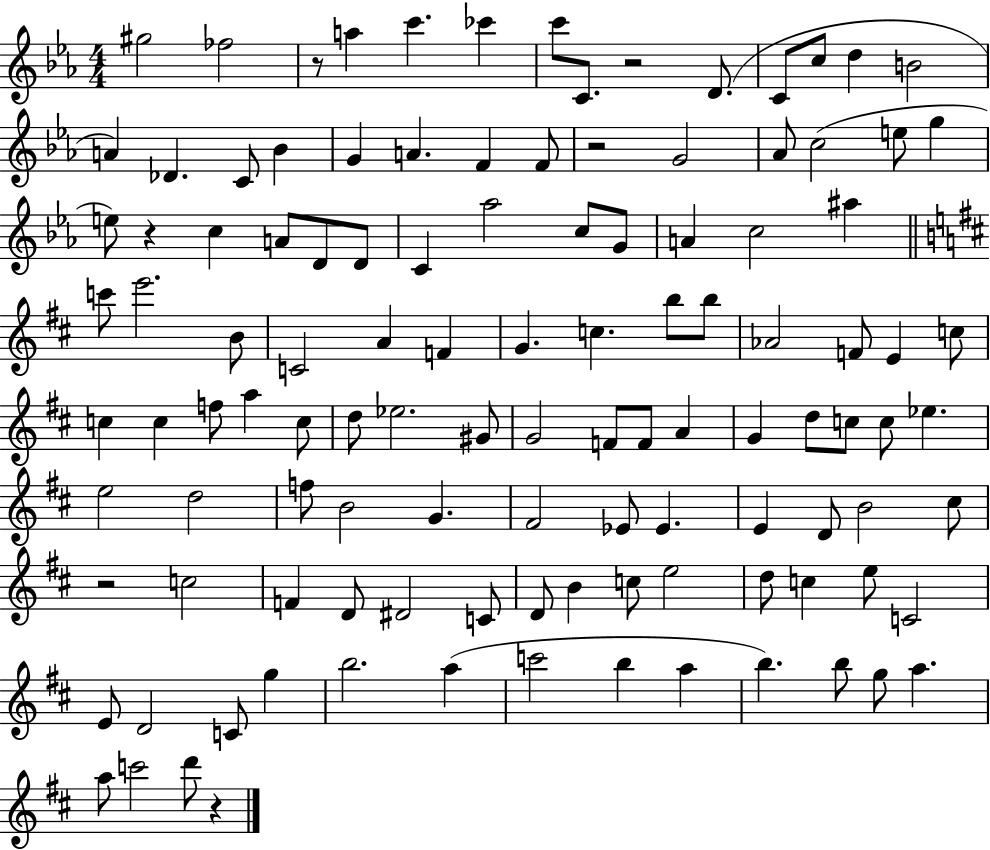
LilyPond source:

{
  \clef treble
  \numericTimeSignature
  \time 4/4
  \key ees \major
  gis''2 fes''2 | r8 a''4 c'''4. ces'''4 | c'''8 c'8. r2 d'8.( | c'8 c''8 d''4 b'2 | \break a'4) des'4. c'8 bes'4 | g'4 a'4. f'4 f'8 | r2 g'2 | aes'8 c''2( e''8 g''4 | \break e''8) r4 c''4 a'8 d'8 d'8 | c'4 aes''2 c''8 g'8 | a'4 c''2 ais''4 | \bar "||" \break \key b \minor c'''8 e'''2. b'8 | c'2 a'4 f'4 | g'4. c''4. b''8 b''8 | aes'2 f'8 e'4 c''8 | \break c''4 c''4 f''8 a''4 c''8 | d''8 ees''2. gis'8 | g'2 f'8 f'8 a'4 | g'4 d''8 c''8 c''8 ees''4. | \break e''2 d''2 | f''8 b'2 g'4. | fis'2 ees'8 ees'4. | e'4 d'8 b'2 cis''8 | \break r2 c''2 | f'4 d'8 dis'2 c'8 | d'8 b'4 c''8 e''2 | d''8 c''4 e''8 c'2 | \break e'8 d'2 c'8 g''4 | b''2. a''4( | c'''2 b''4 a''4 | b''4.) b''8 g''8 a''4. | \break a''8 c'''2 d'''8 r4 | \bar "|."
}